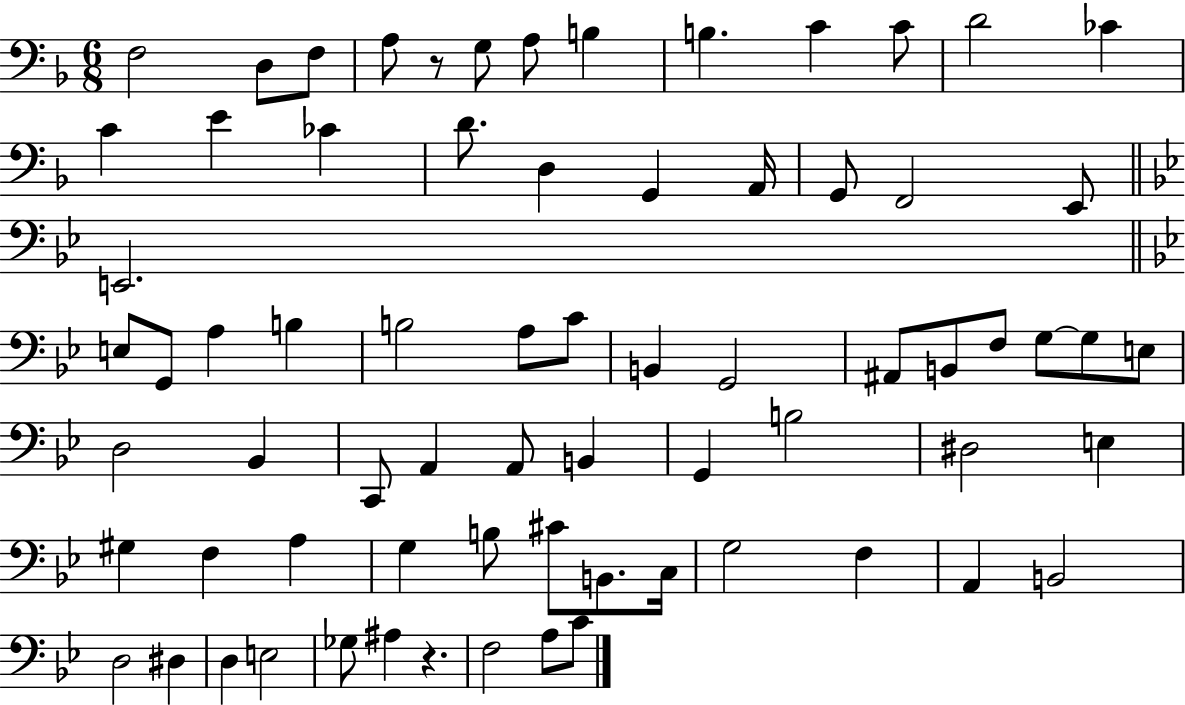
{
  \clef bass
  \numericTimeSignature
  \time 6/8
  \key f \major
  f2 d8 f8 | a8 r8 g8 a8 b4 | b4. c'4 c'8 | d'2 ces'4 | \break c'4 e'4 ces'4 | d'8. d4 g,4 a,16 | g,8 f,2 e,8 | \bar "||" \break \key g \minor e,2. | \bar "||" \break \key bes \major e8 g,8 a4 b4 | b2 a8 c'8 | b,4 g,2 | ais,8 b,8 f8 g8~ g8 e8 | \break d2 bes,4 | c,8 a,4 a,8 b,4 | g,4 b2 | dis2 e4 | \break gis4 f4 a4 | g4 b8 cis'8 b,8. c16 | g2 f4 | a,4 b,2 | \break d2 dis4 | d4 e2 | ges8 ais4 r4. | f2 a8 c'8 | \break \bar "|."
}